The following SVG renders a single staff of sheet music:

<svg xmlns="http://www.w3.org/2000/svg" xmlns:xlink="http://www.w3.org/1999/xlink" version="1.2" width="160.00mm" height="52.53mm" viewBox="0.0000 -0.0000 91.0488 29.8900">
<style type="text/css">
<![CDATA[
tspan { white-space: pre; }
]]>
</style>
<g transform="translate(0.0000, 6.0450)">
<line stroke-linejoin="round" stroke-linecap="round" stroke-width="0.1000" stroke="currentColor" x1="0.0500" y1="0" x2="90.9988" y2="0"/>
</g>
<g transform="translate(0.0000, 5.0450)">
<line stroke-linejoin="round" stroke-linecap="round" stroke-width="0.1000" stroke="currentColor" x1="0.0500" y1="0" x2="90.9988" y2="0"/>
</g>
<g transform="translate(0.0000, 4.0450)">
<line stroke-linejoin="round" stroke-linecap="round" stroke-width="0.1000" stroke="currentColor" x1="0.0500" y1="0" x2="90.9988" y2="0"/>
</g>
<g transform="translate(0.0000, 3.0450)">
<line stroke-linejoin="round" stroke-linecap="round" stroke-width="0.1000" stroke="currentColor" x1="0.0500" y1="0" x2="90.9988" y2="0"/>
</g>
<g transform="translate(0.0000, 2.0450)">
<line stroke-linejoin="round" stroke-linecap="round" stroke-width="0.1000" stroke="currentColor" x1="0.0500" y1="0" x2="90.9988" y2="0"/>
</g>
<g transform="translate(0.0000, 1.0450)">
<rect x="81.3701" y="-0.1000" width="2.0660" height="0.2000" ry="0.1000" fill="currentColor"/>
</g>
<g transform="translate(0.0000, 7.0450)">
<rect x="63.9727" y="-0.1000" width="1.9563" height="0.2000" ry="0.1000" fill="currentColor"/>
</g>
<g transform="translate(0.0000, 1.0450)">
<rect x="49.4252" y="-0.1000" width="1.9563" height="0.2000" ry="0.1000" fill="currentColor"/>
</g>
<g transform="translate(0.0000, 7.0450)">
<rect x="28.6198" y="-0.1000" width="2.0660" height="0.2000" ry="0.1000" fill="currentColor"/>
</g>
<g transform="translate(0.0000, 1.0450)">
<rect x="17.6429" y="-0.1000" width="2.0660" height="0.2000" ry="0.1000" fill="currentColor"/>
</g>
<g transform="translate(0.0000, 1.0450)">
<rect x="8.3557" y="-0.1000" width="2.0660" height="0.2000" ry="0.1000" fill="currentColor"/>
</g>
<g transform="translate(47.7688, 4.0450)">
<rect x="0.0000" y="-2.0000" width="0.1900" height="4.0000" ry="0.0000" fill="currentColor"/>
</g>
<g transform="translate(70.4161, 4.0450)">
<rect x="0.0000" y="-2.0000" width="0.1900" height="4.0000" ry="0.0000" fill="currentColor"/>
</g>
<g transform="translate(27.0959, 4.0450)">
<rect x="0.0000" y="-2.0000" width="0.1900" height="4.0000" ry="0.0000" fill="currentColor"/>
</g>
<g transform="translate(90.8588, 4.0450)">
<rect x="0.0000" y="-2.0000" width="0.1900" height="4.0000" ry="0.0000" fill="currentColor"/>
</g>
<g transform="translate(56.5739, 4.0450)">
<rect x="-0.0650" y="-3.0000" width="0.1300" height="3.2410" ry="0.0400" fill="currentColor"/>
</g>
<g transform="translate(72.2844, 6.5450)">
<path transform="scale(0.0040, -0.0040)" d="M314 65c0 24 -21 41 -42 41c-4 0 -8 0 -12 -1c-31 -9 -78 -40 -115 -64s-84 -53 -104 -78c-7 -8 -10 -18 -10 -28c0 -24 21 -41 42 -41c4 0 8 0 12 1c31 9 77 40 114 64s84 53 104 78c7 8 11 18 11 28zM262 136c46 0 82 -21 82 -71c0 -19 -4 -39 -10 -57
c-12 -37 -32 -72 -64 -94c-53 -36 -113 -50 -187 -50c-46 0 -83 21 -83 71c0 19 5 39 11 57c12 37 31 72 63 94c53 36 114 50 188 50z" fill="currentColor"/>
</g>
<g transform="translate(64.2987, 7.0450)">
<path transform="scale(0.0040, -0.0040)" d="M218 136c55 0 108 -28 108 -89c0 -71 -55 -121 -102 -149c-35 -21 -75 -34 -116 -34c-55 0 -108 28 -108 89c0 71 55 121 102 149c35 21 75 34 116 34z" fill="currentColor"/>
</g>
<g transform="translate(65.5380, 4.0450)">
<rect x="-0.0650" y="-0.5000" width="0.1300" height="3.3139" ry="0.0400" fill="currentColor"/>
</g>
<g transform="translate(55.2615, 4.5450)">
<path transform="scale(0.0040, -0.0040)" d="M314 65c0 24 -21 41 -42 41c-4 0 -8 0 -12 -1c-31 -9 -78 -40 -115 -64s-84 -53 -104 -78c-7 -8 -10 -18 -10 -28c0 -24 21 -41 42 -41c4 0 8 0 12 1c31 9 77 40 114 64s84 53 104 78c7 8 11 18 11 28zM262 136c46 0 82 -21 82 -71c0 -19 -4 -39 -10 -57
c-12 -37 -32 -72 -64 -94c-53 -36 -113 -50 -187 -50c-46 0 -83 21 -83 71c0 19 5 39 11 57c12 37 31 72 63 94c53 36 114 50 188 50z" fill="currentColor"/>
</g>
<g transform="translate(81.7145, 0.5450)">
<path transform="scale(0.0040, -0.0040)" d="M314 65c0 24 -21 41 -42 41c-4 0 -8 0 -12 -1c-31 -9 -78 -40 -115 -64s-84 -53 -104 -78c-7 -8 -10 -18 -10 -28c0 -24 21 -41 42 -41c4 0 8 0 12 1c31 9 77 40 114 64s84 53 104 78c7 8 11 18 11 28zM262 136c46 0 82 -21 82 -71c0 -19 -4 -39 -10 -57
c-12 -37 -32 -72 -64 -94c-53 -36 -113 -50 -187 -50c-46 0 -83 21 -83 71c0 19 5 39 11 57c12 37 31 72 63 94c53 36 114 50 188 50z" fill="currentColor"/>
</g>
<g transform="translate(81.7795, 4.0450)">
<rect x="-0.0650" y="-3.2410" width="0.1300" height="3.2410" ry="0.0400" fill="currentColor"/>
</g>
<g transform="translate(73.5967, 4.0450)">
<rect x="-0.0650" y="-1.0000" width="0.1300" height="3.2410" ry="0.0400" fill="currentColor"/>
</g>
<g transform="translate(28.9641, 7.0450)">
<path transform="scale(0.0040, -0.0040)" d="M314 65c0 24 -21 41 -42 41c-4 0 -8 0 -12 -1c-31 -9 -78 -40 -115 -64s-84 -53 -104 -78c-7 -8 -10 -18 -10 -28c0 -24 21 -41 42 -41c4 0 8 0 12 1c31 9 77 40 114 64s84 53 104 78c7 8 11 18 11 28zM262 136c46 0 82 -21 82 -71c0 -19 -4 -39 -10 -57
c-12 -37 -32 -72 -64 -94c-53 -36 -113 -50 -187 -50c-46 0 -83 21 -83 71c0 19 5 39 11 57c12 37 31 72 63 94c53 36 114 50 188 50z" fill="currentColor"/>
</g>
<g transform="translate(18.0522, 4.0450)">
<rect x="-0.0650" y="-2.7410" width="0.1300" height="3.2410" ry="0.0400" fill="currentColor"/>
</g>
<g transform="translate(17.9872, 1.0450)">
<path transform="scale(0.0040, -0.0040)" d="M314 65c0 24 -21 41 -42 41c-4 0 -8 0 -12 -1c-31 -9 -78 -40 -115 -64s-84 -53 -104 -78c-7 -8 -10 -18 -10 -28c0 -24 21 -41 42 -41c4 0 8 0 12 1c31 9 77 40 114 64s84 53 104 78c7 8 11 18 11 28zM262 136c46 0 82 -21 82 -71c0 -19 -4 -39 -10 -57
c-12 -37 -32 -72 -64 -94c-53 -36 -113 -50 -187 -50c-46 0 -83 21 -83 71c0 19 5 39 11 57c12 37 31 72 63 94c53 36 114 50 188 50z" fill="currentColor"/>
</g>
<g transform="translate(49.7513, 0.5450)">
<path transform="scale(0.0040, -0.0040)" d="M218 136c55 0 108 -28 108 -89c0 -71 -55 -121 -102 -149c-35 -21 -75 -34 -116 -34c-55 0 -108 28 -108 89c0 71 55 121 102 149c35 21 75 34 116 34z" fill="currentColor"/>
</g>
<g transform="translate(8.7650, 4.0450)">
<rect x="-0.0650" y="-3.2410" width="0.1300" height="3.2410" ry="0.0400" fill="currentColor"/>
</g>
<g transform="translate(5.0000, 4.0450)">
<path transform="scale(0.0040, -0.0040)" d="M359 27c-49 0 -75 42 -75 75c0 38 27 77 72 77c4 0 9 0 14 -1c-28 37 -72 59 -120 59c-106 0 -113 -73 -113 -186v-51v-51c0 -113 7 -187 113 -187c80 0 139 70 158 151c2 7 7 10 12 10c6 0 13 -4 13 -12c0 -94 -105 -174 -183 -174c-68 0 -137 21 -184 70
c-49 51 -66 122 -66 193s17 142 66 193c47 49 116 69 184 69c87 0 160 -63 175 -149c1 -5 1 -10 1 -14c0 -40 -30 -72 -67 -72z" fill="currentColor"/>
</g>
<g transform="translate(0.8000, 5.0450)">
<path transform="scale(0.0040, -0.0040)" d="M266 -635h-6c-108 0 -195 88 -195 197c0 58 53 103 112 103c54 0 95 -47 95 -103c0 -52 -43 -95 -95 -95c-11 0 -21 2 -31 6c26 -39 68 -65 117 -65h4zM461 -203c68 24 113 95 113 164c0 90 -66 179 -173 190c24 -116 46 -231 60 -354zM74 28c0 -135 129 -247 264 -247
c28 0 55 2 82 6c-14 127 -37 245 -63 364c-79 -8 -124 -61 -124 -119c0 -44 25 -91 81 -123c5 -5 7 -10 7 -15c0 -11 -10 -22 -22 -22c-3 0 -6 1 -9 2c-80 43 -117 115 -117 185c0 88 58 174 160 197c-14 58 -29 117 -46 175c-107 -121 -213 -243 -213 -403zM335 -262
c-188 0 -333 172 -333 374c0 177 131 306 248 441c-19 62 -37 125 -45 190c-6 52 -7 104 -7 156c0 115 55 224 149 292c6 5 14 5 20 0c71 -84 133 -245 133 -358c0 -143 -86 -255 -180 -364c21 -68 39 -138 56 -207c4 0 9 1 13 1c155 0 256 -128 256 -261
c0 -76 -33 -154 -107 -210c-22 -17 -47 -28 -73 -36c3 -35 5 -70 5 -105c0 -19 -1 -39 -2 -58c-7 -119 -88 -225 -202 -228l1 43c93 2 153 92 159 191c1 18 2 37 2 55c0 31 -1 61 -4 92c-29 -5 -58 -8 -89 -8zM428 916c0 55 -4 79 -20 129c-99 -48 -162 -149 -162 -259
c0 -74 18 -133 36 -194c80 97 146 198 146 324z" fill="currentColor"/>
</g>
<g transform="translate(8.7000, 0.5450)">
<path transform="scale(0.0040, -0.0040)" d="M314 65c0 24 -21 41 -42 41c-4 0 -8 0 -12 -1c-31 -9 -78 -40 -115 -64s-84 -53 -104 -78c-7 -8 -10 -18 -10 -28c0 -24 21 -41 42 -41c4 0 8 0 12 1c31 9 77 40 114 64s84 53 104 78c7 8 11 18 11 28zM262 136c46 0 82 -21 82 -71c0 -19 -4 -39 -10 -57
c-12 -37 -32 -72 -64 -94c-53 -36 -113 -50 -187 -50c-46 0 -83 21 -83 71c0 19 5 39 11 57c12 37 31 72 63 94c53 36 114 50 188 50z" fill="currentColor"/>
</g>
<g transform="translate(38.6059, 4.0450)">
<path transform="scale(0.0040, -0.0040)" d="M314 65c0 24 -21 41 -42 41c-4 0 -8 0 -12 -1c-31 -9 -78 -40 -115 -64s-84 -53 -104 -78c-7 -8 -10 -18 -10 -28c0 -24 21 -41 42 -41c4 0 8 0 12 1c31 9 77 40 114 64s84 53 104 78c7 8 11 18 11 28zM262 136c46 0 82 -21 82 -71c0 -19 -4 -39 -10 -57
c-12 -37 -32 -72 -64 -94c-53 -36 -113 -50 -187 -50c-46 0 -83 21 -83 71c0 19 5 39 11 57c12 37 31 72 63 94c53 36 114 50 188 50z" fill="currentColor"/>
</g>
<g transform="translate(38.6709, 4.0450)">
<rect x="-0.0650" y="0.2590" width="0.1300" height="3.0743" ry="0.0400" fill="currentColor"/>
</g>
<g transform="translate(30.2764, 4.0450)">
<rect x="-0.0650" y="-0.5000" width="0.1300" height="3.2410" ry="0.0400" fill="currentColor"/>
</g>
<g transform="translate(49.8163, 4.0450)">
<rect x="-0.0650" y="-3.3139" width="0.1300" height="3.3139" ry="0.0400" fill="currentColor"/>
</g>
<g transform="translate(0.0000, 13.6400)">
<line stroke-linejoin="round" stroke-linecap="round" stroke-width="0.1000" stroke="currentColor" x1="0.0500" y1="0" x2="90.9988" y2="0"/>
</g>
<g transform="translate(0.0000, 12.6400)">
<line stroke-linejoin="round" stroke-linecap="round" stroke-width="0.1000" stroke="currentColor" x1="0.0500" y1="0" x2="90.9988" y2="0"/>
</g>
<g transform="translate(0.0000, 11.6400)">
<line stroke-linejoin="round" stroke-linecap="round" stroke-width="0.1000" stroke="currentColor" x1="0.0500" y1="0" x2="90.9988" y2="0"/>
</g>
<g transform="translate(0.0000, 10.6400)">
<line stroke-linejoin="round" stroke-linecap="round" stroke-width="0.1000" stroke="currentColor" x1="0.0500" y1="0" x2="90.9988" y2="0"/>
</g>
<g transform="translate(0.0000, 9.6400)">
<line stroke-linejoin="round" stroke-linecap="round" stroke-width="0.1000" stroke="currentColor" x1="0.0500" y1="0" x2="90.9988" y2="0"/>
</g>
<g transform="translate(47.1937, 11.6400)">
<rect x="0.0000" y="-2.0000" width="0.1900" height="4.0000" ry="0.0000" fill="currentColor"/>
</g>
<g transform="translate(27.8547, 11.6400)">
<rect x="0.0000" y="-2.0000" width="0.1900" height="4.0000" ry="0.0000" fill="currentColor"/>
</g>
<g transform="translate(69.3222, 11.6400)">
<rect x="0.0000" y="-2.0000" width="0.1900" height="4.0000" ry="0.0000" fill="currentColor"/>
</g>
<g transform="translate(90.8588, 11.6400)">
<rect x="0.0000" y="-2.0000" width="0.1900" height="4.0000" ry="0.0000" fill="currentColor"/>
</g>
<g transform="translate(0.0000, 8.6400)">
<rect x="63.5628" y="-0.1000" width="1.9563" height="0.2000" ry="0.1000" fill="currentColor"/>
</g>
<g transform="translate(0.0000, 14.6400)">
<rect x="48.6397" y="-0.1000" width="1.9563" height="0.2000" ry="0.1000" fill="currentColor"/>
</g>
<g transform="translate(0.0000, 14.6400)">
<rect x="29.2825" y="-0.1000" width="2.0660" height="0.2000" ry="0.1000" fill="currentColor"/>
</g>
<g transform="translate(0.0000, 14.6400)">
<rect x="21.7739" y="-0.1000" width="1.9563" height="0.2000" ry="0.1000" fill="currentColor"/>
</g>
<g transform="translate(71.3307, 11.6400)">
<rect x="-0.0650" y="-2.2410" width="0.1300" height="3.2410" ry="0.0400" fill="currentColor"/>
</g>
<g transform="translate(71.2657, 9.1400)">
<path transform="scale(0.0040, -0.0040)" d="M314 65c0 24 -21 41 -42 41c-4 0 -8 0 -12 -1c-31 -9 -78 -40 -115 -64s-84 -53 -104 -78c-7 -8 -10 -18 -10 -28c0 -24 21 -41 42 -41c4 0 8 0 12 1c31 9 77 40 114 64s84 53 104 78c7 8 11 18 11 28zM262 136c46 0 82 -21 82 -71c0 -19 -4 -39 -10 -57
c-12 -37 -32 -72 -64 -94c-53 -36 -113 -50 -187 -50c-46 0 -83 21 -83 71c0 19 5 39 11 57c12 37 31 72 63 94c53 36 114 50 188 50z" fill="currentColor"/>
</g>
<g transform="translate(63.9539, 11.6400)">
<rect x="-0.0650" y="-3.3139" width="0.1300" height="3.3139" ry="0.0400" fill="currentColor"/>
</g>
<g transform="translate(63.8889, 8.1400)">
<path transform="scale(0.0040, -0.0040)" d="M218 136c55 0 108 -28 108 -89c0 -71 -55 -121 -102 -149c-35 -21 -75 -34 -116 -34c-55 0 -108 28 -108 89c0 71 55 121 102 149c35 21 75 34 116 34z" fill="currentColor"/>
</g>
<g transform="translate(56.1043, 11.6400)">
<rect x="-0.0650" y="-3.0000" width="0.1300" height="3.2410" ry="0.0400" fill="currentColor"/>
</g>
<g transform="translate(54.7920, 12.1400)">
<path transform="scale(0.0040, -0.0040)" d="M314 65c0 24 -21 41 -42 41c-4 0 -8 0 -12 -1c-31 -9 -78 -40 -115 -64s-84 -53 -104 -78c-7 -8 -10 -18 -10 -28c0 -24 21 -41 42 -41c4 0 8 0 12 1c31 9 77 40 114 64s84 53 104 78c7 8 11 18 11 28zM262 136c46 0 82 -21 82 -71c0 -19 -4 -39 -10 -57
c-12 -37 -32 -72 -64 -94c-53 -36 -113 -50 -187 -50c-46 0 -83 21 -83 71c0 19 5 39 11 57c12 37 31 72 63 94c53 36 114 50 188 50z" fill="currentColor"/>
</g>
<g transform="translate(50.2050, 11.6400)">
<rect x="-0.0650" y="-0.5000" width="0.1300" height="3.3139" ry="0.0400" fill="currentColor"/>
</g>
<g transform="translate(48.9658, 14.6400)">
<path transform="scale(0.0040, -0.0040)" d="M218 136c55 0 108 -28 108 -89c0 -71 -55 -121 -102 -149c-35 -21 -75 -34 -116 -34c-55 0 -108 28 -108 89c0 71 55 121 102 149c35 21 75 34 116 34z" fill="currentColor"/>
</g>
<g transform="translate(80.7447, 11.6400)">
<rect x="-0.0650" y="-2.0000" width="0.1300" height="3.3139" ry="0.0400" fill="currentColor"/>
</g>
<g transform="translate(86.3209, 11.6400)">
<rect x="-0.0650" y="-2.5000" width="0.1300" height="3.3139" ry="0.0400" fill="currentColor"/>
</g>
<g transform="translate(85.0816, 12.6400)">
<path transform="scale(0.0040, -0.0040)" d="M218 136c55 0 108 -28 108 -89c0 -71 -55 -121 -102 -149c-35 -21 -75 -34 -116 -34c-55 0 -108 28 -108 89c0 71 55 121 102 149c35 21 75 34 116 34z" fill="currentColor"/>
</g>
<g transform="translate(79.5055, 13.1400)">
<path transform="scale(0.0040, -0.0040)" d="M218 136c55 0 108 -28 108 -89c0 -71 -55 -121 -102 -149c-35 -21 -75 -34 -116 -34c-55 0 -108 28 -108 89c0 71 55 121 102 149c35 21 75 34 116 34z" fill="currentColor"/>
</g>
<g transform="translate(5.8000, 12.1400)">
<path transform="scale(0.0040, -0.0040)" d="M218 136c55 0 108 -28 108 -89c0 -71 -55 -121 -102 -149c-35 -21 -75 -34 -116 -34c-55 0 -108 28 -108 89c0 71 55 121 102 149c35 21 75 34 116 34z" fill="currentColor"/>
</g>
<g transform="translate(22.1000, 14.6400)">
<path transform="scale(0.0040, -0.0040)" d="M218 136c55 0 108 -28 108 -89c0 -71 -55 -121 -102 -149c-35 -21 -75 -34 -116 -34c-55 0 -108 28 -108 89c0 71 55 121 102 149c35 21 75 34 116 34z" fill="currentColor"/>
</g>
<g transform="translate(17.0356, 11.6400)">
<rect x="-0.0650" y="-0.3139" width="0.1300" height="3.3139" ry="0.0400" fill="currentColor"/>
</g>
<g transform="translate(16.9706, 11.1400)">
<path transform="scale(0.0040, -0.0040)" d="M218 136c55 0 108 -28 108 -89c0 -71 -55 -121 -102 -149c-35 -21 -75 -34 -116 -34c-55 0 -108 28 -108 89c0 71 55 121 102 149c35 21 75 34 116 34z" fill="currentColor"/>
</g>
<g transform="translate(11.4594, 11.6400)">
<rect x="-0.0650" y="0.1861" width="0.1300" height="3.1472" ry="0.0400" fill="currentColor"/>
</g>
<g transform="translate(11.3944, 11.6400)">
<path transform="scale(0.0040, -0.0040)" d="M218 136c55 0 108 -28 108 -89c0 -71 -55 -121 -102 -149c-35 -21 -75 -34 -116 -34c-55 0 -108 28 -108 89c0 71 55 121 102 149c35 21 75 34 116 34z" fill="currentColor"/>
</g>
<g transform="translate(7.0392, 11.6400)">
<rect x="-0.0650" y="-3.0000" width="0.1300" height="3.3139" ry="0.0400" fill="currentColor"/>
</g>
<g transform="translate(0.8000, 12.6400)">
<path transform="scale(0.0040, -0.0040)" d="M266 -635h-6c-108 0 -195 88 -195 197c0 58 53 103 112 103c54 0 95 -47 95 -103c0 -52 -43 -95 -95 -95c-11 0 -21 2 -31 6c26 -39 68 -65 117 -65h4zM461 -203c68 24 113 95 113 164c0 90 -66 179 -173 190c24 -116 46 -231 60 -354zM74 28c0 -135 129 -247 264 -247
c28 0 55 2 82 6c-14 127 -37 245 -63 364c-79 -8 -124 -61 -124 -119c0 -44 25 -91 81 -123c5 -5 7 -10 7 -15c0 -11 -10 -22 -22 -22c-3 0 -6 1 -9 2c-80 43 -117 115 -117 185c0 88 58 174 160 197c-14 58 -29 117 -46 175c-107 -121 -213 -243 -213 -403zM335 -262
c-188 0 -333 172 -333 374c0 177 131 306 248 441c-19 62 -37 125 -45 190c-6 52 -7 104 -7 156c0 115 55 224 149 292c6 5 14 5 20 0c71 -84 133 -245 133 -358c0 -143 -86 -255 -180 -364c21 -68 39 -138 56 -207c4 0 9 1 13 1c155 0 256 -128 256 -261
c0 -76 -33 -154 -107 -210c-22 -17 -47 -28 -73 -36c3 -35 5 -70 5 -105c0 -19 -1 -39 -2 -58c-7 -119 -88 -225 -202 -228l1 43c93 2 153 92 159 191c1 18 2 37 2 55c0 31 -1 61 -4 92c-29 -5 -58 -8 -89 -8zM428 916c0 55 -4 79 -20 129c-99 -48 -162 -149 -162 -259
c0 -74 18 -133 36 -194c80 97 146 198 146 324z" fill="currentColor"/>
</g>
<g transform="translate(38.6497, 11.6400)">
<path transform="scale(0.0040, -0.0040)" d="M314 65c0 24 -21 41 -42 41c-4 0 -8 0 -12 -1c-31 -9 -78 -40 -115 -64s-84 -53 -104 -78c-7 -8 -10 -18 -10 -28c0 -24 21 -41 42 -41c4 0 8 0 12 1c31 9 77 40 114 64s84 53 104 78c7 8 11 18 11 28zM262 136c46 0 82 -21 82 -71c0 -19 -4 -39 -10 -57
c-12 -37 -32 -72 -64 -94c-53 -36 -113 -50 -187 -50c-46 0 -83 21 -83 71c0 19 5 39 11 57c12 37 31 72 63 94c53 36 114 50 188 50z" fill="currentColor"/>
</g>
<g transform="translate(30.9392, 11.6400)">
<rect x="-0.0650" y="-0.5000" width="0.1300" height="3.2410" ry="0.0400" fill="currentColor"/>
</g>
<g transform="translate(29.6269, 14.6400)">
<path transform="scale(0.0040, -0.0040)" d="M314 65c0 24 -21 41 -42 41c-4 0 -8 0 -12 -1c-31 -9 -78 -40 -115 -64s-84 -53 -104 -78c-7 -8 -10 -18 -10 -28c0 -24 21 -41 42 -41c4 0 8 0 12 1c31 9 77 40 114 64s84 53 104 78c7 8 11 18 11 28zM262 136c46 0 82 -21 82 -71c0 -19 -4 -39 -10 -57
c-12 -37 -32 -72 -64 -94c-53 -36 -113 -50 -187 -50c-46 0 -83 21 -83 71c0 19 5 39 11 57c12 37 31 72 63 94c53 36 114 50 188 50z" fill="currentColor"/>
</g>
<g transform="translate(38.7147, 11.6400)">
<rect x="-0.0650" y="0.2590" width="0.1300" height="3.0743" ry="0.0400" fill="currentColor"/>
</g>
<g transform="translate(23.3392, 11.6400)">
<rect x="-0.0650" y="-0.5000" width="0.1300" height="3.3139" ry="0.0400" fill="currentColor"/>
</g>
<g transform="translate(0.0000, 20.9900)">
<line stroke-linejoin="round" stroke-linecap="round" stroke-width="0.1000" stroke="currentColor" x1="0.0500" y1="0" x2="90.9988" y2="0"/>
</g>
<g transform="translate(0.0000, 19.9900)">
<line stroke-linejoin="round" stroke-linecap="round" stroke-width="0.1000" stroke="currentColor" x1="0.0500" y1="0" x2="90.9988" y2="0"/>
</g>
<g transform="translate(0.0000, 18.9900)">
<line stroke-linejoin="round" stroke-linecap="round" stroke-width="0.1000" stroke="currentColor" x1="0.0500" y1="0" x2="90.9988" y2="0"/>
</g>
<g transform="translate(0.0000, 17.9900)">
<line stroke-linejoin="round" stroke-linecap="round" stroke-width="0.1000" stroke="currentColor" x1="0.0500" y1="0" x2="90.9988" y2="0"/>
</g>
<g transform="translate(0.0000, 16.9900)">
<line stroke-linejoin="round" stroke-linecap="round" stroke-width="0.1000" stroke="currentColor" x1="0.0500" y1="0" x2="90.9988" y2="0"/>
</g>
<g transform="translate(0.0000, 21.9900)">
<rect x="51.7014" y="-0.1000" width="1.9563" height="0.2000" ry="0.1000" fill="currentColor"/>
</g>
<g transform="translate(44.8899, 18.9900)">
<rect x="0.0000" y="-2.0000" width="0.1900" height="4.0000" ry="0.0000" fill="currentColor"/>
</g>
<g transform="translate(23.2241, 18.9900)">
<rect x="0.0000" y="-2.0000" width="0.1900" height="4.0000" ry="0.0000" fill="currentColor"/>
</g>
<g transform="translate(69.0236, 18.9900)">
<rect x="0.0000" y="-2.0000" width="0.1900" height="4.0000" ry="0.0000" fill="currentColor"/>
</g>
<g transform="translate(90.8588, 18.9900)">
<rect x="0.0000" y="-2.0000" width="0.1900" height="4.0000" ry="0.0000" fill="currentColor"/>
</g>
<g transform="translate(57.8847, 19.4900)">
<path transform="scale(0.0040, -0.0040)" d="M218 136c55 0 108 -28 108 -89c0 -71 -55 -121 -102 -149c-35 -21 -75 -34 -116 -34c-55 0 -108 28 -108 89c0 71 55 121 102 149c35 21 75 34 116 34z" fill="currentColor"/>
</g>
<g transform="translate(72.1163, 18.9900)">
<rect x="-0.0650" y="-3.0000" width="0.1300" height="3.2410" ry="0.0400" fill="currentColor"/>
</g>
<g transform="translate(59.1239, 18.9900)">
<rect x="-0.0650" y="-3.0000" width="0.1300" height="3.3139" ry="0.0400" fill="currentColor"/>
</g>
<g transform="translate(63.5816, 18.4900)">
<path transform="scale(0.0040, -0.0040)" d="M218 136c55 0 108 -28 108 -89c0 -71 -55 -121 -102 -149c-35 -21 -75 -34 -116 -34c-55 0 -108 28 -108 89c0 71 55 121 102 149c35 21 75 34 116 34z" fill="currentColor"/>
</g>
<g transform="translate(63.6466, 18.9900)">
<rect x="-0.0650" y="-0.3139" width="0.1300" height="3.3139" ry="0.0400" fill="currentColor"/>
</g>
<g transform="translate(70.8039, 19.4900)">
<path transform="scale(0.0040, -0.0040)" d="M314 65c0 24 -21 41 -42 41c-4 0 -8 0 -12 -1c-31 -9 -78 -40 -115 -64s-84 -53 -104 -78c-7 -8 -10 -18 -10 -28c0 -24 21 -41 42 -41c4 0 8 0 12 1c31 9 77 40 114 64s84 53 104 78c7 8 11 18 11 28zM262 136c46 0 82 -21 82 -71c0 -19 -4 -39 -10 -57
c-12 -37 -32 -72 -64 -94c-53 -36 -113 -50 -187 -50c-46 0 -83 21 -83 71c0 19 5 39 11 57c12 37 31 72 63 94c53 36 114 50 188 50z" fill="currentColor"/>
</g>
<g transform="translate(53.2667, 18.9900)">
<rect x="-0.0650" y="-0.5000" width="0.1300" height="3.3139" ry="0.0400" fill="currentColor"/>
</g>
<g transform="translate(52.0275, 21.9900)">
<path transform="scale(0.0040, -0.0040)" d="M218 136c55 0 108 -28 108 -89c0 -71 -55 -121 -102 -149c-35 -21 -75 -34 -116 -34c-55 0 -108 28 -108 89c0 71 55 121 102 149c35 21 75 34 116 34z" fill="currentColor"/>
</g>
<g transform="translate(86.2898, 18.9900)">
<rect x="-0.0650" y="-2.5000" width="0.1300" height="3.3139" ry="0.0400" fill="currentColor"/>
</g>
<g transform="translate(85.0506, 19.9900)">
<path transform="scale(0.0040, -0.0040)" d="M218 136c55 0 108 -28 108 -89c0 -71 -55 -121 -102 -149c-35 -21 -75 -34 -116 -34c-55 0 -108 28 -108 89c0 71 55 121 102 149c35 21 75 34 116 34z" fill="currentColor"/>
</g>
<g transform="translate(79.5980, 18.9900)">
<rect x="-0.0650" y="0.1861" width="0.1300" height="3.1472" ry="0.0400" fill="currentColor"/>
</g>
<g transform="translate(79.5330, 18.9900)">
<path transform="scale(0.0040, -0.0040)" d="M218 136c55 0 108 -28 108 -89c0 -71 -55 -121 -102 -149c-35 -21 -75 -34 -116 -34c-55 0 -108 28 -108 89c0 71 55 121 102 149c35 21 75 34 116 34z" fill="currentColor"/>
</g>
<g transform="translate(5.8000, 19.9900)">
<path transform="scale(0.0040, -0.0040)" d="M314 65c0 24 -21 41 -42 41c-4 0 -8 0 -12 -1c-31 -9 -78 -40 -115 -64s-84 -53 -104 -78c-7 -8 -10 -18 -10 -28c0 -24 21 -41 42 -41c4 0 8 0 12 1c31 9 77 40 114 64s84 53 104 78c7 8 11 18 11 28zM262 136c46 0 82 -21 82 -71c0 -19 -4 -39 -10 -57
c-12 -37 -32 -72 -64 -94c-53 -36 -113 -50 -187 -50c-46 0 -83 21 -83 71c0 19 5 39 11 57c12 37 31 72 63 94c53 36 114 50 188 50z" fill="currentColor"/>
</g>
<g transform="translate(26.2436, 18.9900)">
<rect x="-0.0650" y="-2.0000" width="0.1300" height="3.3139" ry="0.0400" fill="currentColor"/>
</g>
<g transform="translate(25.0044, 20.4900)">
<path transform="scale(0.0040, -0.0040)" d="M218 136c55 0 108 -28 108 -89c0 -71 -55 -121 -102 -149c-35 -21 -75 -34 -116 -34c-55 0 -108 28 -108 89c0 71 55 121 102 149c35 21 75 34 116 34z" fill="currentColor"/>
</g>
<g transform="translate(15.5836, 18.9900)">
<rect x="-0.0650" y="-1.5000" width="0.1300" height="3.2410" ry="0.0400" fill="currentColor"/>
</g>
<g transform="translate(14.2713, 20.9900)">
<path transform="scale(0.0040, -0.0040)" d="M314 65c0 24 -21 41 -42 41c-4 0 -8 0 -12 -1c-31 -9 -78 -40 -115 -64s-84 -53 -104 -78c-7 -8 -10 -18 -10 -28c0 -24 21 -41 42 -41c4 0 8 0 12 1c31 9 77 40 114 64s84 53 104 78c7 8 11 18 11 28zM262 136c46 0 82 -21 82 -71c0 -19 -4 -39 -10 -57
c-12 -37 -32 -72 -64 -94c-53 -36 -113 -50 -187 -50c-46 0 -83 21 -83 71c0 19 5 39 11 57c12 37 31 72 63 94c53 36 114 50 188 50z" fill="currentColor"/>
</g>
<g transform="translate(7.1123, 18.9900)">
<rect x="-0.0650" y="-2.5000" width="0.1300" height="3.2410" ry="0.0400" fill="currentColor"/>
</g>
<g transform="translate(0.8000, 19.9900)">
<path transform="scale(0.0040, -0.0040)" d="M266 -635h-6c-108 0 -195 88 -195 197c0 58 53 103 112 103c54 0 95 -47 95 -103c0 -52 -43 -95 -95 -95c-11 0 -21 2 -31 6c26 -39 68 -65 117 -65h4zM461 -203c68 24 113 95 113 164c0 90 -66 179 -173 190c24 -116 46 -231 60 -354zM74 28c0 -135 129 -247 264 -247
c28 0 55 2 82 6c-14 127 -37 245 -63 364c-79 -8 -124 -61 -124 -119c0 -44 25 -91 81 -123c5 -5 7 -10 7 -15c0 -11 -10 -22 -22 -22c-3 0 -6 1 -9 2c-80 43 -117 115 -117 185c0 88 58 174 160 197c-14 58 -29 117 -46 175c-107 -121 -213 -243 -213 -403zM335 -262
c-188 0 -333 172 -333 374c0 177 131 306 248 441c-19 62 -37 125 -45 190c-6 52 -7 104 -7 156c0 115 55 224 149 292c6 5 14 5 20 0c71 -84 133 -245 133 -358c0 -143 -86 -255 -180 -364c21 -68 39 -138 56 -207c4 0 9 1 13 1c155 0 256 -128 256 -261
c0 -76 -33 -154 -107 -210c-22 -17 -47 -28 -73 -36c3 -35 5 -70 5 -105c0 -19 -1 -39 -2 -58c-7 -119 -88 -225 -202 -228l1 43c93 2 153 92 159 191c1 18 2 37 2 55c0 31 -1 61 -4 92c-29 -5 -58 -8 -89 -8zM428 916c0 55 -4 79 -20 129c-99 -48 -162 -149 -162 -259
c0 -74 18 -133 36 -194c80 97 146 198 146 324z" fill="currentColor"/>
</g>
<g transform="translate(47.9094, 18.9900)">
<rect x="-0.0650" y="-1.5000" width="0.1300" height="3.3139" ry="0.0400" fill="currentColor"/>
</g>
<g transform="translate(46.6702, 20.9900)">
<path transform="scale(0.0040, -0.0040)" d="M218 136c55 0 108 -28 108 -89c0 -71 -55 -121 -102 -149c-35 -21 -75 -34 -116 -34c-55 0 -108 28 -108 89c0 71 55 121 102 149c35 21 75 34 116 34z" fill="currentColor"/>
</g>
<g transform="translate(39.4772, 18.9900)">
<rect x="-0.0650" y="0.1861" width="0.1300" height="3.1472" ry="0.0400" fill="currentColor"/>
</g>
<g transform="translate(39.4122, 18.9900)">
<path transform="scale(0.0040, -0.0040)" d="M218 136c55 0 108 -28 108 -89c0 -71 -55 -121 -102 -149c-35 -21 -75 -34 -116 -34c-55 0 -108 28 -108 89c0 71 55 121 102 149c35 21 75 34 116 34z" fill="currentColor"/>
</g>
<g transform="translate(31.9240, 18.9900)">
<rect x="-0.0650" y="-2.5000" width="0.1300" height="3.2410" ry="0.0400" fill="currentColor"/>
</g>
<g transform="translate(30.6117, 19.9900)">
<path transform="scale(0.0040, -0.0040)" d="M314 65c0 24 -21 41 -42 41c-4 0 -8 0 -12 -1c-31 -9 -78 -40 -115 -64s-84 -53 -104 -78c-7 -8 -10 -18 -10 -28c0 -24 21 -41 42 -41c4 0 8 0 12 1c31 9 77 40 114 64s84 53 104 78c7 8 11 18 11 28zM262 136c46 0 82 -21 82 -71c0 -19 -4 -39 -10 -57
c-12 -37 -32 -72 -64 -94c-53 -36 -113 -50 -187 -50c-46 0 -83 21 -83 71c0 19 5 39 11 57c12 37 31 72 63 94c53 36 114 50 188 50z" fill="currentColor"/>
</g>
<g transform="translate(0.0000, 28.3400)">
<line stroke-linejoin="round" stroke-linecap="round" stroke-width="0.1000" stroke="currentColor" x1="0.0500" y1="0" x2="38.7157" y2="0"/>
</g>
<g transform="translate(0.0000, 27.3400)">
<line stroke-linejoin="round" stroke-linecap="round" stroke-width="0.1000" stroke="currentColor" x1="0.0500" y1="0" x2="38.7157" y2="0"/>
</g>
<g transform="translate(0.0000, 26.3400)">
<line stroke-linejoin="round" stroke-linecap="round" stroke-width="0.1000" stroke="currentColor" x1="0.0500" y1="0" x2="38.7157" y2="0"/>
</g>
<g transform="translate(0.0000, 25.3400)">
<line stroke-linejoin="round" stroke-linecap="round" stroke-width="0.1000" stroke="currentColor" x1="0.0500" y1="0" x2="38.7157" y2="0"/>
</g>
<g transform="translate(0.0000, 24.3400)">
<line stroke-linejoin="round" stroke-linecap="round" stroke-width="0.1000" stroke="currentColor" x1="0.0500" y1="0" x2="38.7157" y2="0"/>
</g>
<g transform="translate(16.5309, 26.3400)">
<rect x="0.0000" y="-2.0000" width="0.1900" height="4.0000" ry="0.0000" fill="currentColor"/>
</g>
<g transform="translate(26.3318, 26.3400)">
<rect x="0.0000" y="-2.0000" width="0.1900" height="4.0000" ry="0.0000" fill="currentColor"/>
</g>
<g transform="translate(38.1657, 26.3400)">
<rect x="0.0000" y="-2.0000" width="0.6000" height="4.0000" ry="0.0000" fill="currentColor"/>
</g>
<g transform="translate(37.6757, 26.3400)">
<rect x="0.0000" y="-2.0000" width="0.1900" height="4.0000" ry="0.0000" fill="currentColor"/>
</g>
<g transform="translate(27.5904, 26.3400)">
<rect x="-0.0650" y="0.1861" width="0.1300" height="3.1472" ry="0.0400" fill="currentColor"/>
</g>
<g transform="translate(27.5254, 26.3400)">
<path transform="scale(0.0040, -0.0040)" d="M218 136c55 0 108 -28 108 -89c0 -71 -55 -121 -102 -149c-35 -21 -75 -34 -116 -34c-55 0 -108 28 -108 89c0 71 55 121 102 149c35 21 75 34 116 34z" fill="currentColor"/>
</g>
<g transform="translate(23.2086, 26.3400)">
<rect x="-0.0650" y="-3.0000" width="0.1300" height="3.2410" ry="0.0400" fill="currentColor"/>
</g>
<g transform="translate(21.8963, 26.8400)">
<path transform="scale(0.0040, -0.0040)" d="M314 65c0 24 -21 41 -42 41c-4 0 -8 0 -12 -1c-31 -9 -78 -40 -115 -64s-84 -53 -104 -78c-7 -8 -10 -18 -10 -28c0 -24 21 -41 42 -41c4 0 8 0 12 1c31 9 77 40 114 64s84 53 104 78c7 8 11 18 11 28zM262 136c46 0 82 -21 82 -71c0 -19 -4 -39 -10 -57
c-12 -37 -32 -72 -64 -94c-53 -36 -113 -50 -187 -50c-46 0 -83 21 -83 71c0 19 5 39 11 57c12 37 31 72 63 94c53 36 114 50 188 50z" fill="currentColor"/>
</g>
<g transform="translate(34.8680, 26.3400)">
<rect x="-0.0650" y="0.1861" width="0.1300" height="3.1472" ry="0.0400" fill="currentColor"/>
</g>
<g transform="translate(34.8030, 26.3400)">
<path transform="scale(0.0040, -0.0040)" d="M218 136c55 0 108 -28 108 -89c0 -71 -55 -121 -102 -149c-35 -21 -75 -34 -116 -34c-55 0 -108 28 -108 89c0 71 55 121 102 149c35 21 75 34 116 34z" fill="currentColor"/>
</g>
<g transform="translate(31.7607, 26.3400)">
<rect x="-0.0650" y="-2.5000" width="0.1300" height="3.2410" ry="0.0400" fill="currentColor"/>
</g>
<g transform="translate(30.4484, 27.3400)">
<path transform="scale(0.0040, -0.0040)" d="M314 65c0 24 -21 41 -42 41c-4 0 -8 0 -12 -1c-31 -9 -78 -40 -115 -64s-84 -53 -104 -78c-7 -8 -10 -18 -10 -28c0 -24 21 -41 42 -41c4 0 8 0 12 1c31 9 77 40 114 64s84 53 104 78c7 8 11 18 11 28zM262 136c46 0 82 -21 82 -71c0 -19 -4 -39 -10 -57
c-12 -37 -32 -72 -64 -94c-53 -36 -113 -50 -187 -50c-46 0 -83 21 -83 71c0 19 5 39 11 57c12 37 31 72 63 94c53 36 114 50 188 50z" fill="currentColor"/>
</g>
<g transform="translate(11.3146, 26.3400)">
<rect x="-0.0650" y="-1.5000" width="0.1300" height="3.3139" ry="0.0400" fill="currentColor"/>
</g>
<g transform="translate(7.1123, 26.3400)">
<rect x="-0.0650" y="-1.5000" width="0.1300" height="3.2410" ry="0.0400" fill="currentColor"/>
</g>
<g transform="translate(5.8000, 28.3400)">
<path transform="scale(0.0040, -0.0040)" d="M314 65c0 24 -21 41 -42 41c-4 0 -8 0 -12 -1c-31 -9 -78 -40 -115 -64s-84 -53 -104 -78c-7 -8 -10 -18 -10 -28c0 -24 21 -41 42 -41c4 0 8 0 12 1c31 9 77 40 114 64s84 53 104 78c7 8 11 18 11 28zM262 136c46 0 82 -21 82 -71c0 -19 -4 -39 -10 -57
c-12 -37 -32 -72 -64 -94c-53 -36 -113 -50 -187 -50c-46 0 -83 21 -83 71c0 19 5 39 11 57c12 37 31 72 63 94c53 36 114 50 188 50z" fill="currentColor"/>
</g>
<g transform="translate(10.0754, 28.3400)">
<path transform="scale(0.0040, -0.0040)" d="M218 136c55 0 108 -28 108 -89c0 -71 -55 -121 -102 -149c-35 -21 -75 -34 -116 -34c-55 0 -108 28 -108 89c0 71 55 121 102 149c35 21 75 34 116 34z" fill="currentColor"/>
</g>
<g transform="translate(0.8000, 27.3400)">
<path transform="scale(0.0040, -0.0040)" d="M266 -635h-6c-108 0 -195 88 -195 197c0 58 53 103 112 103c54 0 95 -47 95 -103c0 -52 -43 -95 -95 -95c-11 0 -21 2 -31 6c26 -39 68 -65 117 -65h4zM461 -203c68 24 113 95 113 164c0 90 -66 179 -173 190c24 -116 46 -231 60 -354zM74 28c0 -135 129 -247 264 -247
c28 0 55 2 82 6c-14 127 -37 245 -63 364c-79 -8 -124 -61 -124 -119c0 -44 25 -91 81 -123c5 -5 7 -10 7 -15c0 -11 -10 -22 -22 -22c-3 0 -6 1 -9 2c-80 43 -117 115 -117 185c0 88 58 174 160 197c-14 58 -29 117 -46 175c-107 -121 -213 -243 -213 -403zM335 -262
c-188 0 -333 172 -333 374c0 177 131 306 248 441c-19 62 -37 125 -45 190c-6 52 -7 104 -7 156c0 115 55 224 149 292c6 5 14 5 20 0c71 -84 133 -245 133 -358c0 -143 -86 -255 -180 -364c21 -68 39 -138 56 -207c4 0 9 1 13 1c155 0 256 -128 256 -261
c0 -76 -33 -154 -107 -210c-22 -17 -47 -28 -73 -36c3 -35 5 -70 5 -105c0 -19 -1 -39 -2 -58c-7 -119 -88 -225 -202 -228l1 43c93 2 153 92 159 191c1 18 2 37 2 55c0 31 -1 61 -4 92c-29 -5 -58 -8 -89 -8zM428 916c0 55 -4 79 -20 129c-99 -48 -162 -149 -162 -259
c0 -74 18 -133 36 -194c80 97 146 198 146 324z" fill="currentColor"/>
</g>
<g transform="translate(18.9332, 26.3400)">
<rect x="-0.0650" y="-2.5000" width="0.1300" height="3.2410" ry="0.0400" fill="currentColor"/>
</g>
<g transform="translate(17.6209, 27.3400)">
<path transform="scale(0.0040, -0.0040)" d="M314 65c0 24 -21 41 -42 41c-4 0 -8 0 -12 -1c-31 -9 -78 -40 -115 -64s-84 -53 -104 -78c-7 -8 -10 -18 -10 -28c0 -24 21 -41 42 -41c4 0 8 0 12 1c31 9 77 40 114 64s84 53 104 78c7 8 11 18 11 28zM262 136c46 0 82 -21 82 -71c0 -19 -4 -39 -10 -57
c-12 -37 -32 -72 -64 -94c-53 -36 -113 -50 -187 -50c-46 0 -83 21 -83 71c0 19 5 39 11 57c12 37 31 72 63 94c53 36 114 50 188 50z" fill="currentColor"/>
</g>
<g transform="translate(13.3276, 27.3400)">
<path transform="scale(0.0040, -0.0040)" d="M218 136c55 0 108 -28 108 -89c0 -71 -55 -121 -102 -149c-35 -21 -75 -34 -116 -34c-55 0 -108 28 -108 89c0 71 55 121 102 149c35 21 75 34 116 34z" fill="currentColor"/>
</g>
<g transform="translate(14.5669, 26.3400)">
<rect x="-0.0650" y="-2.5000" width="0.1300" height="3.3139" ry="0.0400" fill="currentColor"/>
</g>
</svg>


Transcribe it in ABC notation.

X:1
T:
M:C
L:1/8
K:C
b4 a4 | C4 B4 | b2 A4 C2 | D4 b4 |
A2 B2 c2 C2 | C4 B4 | C2 A4 b2 | g4 F2 G2 |
G4 E4 | F2 G4 B2 | E2 C2 A2 c2 | A4 B2 G2 |
E4 E2 G2 | G4 A4 | B2 G4 B2 |]